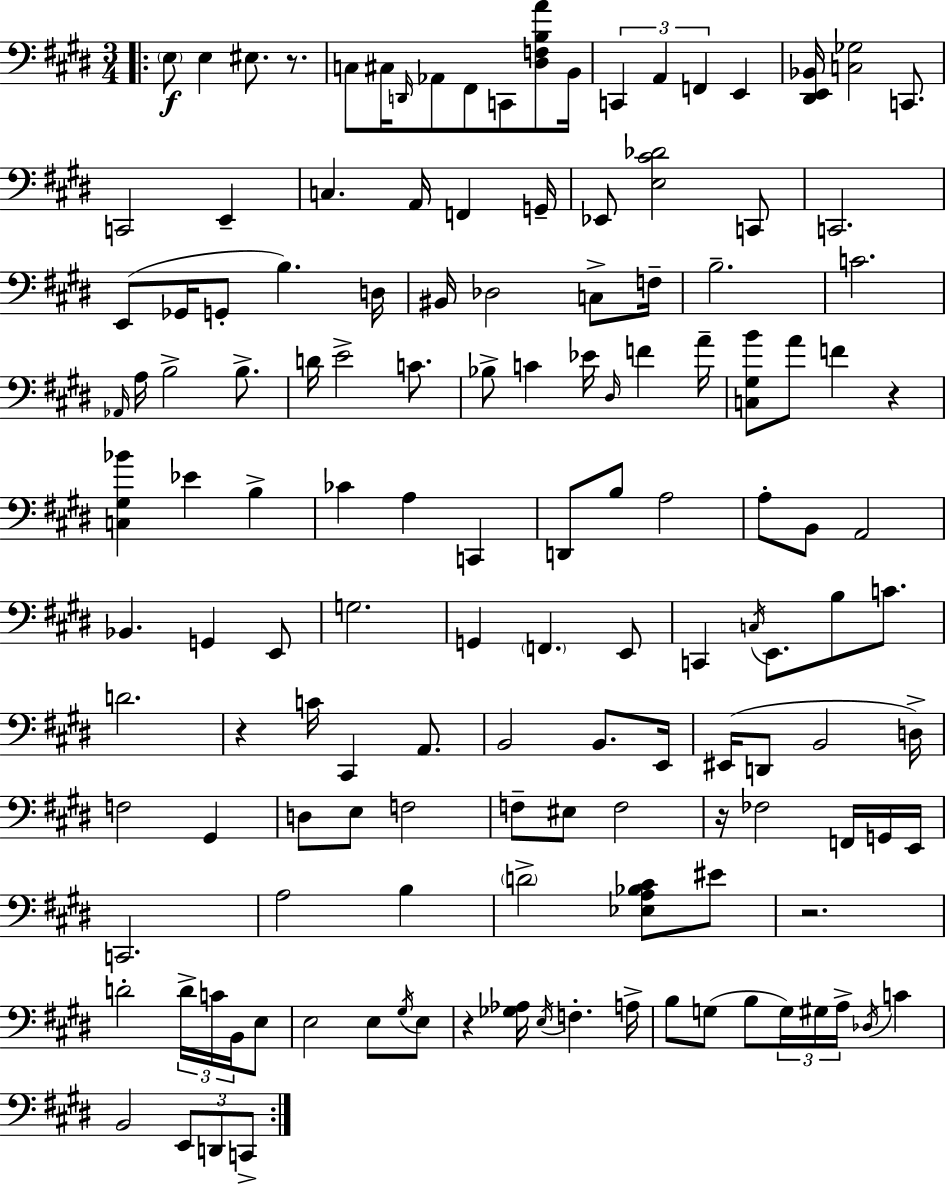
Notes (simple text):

E3/e E3/q E#3/e. R/e. C3/e C#3/s {D2/s} Ab2/e F#2/e C2/e [D#3,F3,B3,A4]/e B2/s 3(C2/q A2/q F2/q) E2/q [D#2,E2,Bb2]/s [C3,Gb3]/h C2/e. C2/h E2/q C3/q. A2/s F2/q G2/s Eb2/e [E3,C#4,Db4]/h C2/e C2/h. E2/e Gb2/s G2/e B3/q. D3/s B#2/s Db3/h C3/e F3/s B3/h. C4/h. {Ab2/s} A3/s B3/h B3/e. D4/s E4/h C4/e. Bb3/e C4/q Eb4/s {D#3/s} F4/q A4/s [C3,G#3,B4]/e A4/e F4/q R/q [C3,G#3,Bb4]/q Eb4/q B3/q Cb4/q A3/q C2/q D2/e B3/e A3/h A3/e B2/e A2/h Bb2/q. G2/q E2/e G3/h. G2/q F2/q. E2/e C2/q {C3/s} E2/e. B3/e C4/e. D4/h. R/q C4/s C#2/q A2/e. B2/h B2/e. E2/s E#2/s D2/e B2/h D3/s F3/h G#2/q D3/e E3/e F3/h F3/e E#3/e F3/h R/s Fb3/h F2/s G2/s E2/s C2/h. A3/h B3/q D4/h [Eb3,A3,Bb3,C#4]/e E#4/e R/h. D4/h 3(D4/s C4/s B2/s) E3/e E3/h E3/e {G#3/s} E3/e R/q [Gb3,Ab3]/s {E3/s} F3/q. A3/s B3/e G3/e B3/e 3(G3/s G#3/s A3/s) {Db3/s} C4/q B2/h 3(E2/e D2/e C2/e)